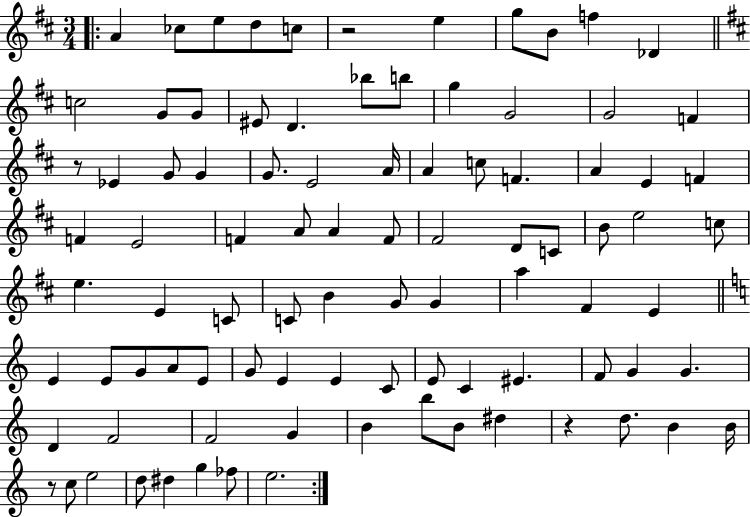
X:1
T:
M:3/4
L:1/8
K:D
|: A2 _c e d =c | z4 e2 | g B =f2 _D2 ||
K:Bm
=c4 G G | ^E D3 _b =b | g2 G4 | G4 =F2 |
z _E2 G G2 | G3/2 E4 A/2 | A2 =c =F3 | A2 E2 =F2 |
=F2 E4 | =F2 A A2 =F | F4 D =C | B e4 =c |
e3 E2 =C | =C B2 G G2 | a2 F2 E2 ||
K:Am
E2 E G A E | G E2 E2 C | E C2 ^E3 | F G2 G3 |
D2 F4 | F4 G2 | B2 b B ^d2 | z2 d3/2 B2 B/2 |
z c e4 | d ^d2 g2 _f | e6 :|